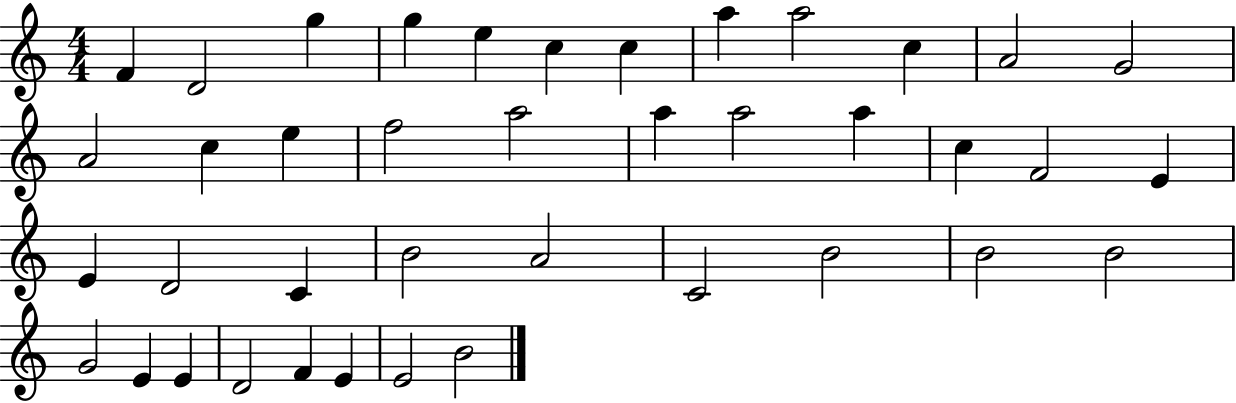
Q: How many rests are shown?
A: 0